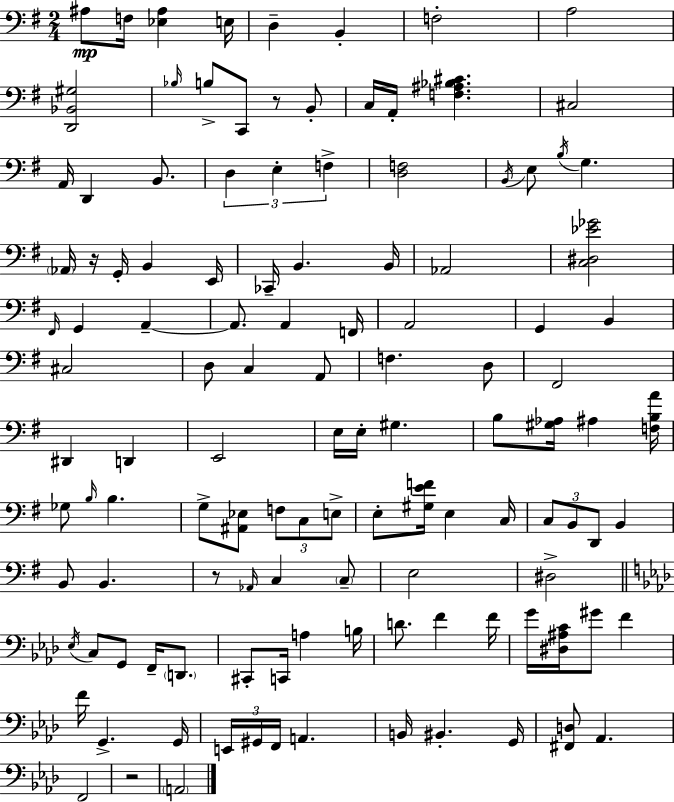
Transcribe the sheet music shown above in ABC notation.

X:1
T:
M:2/4
L:1/8
K:Em clef=bass
!mp!^A, =F,/2 [_E,^A,]2 =E,/2 | !tenuto!D,2 .B,,2 | .=F,4 | A,4 |
[D,,_B,,^G,]4 | {_B,/2} !accent!=B, C,, z .=B,, | C,/2 .A,,/2 [=F,^A,_B,^C]3 | ^C,4 |
A,,/2 D,,2 B,,3/2 | (3D,2 .E,2 !accent!=F,2 | [D,=F,]4 | {/B,,/2} E, {/B,/2} G,3 |
_A,,/2 z/2 .G,,/2 B,,2 E,,/2 | !tenuto!_C,,/2 B,,3 B,,/2 | _A,,4 | [C,^D,_E_G]4 |
{F,,/2} G,,2 !tenuto!A,,2- | A,,3/2 A,,2 =F,,/2 | A,,4 | G,,2 B,,2 |
^C,4 | D, C,2 A,, | =F,3 D, | F,,4 |
^D,,2 =D,,2 | E,,4 | E,/2 .E,/2 ^G,3 | B, [^G,_A,]/2 ^A,2 [=F,B,=A]/2 |
_G, {B,/2} B,3 | !accent!G, [^A,,_E,] (3=F, C, !accent!=E, | .E, [^G,E=F]/2 E,2 C,/2 | (3C, B,, D,, B,,2 |
B,, B,,3 | z {_A,,/2} C,2 !tenuto!C, | E,4 | !accent!^D,4 ||
K:Fm clef=bass
{/E,/2} C, G,, !tenuto!F,,/2 =D,,3/2 | .^C,, =C,,/2 =A,2 =B,/2 | =D3/2 F2 F/2 | G/2 [^D,^A,C]/2 ^G F2 |
F/2 !accent!G,,3 G,,/2 | (3=E,,/2 ^G,,/2 F,,/2 =A,,3 | =B,,/2 .^B,,3 G,,/2 | [^F,,=D,] A,,3 |
F,,4 | z4 | =A,,4 |]